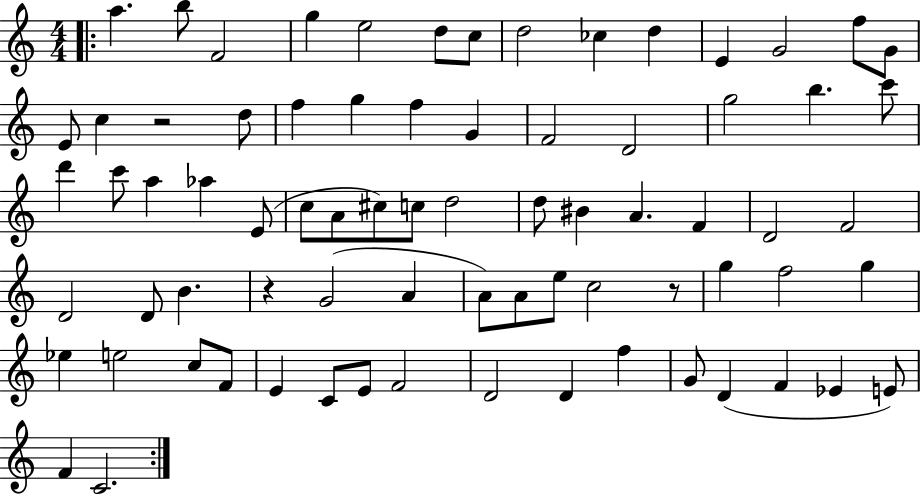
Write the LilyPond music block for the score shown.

{
  \clef treble
  \numericTimeSignature
  \time 4/4
  \key c \major
  \repeat volta 2 { \bar ".|:" a''4. b''8 f'2 | g''4 e''2 d''8 c''8 | d''2 ces''4 d''4 | e'4 g'2 f''8 g'8 | \break e'8 c''4 r2 d''8 | f''4 g''4 f''4 g'4 | f'2 d'2 | g''2 b''4. c'''8 | \break d'''4 c'''8 a''4 aes''4 e'8( | c''8 a'8 cis''8) c''8 d''2 | d''8 bis'4 a'4. f'4 | d'2 f'2 | \break d'2 d'8 b'4. | r4 g'2( a'4 | a'8) a'8 e''8 c''2 r8 | g''4 f''2 g''4 | \break ees''4 e''2 c''8 f'8 | e'4 c'8 e'8 f'2 | d'2 d'4 f''4 | g'8 d'4( f'4 ees'4 e'8) | \break f'4 c'2. | }
}